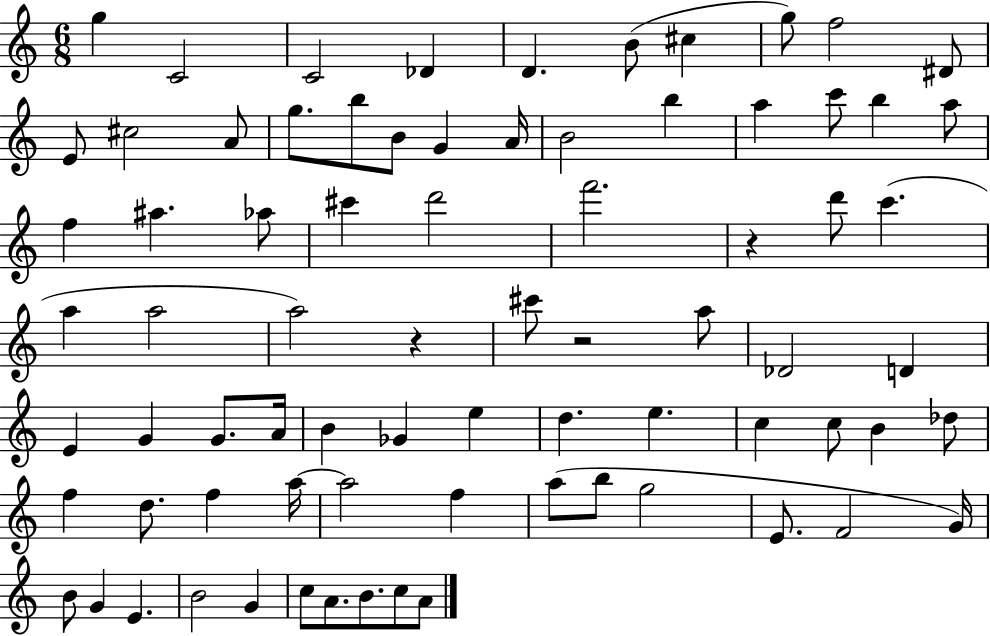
G5/q C4/h C4/h Db4/q D4/q. B4/e C#5/q G5/e F5/h D#4/e E4/e C#5/h A4/e G5/e. B5/e B4/e G4/q A4/s B4/h B5/q A5/q C6/e B5/q A5/e F5/q A#5/q. Ab5/e C#6/q D6/h F6/h. R/q D6/e C6/q. A5/q A5/h A5/h R/q C#6/e R/h A5/e Db4/h D4/q E4/q G4/q G4/e. A4/s B4/q Gb4/q E5/q D5/q. E5/q. C5/q C5/e B4/q Db5/e F5/q D5/e. F5/q A5/s A5/h F5/q A5/e B5/e G5/h E4/e. F4/h G4/s B4/e G4/q E4/q. B4/h G4/q C5/e A4/e. B4/e. C5/e A4/e